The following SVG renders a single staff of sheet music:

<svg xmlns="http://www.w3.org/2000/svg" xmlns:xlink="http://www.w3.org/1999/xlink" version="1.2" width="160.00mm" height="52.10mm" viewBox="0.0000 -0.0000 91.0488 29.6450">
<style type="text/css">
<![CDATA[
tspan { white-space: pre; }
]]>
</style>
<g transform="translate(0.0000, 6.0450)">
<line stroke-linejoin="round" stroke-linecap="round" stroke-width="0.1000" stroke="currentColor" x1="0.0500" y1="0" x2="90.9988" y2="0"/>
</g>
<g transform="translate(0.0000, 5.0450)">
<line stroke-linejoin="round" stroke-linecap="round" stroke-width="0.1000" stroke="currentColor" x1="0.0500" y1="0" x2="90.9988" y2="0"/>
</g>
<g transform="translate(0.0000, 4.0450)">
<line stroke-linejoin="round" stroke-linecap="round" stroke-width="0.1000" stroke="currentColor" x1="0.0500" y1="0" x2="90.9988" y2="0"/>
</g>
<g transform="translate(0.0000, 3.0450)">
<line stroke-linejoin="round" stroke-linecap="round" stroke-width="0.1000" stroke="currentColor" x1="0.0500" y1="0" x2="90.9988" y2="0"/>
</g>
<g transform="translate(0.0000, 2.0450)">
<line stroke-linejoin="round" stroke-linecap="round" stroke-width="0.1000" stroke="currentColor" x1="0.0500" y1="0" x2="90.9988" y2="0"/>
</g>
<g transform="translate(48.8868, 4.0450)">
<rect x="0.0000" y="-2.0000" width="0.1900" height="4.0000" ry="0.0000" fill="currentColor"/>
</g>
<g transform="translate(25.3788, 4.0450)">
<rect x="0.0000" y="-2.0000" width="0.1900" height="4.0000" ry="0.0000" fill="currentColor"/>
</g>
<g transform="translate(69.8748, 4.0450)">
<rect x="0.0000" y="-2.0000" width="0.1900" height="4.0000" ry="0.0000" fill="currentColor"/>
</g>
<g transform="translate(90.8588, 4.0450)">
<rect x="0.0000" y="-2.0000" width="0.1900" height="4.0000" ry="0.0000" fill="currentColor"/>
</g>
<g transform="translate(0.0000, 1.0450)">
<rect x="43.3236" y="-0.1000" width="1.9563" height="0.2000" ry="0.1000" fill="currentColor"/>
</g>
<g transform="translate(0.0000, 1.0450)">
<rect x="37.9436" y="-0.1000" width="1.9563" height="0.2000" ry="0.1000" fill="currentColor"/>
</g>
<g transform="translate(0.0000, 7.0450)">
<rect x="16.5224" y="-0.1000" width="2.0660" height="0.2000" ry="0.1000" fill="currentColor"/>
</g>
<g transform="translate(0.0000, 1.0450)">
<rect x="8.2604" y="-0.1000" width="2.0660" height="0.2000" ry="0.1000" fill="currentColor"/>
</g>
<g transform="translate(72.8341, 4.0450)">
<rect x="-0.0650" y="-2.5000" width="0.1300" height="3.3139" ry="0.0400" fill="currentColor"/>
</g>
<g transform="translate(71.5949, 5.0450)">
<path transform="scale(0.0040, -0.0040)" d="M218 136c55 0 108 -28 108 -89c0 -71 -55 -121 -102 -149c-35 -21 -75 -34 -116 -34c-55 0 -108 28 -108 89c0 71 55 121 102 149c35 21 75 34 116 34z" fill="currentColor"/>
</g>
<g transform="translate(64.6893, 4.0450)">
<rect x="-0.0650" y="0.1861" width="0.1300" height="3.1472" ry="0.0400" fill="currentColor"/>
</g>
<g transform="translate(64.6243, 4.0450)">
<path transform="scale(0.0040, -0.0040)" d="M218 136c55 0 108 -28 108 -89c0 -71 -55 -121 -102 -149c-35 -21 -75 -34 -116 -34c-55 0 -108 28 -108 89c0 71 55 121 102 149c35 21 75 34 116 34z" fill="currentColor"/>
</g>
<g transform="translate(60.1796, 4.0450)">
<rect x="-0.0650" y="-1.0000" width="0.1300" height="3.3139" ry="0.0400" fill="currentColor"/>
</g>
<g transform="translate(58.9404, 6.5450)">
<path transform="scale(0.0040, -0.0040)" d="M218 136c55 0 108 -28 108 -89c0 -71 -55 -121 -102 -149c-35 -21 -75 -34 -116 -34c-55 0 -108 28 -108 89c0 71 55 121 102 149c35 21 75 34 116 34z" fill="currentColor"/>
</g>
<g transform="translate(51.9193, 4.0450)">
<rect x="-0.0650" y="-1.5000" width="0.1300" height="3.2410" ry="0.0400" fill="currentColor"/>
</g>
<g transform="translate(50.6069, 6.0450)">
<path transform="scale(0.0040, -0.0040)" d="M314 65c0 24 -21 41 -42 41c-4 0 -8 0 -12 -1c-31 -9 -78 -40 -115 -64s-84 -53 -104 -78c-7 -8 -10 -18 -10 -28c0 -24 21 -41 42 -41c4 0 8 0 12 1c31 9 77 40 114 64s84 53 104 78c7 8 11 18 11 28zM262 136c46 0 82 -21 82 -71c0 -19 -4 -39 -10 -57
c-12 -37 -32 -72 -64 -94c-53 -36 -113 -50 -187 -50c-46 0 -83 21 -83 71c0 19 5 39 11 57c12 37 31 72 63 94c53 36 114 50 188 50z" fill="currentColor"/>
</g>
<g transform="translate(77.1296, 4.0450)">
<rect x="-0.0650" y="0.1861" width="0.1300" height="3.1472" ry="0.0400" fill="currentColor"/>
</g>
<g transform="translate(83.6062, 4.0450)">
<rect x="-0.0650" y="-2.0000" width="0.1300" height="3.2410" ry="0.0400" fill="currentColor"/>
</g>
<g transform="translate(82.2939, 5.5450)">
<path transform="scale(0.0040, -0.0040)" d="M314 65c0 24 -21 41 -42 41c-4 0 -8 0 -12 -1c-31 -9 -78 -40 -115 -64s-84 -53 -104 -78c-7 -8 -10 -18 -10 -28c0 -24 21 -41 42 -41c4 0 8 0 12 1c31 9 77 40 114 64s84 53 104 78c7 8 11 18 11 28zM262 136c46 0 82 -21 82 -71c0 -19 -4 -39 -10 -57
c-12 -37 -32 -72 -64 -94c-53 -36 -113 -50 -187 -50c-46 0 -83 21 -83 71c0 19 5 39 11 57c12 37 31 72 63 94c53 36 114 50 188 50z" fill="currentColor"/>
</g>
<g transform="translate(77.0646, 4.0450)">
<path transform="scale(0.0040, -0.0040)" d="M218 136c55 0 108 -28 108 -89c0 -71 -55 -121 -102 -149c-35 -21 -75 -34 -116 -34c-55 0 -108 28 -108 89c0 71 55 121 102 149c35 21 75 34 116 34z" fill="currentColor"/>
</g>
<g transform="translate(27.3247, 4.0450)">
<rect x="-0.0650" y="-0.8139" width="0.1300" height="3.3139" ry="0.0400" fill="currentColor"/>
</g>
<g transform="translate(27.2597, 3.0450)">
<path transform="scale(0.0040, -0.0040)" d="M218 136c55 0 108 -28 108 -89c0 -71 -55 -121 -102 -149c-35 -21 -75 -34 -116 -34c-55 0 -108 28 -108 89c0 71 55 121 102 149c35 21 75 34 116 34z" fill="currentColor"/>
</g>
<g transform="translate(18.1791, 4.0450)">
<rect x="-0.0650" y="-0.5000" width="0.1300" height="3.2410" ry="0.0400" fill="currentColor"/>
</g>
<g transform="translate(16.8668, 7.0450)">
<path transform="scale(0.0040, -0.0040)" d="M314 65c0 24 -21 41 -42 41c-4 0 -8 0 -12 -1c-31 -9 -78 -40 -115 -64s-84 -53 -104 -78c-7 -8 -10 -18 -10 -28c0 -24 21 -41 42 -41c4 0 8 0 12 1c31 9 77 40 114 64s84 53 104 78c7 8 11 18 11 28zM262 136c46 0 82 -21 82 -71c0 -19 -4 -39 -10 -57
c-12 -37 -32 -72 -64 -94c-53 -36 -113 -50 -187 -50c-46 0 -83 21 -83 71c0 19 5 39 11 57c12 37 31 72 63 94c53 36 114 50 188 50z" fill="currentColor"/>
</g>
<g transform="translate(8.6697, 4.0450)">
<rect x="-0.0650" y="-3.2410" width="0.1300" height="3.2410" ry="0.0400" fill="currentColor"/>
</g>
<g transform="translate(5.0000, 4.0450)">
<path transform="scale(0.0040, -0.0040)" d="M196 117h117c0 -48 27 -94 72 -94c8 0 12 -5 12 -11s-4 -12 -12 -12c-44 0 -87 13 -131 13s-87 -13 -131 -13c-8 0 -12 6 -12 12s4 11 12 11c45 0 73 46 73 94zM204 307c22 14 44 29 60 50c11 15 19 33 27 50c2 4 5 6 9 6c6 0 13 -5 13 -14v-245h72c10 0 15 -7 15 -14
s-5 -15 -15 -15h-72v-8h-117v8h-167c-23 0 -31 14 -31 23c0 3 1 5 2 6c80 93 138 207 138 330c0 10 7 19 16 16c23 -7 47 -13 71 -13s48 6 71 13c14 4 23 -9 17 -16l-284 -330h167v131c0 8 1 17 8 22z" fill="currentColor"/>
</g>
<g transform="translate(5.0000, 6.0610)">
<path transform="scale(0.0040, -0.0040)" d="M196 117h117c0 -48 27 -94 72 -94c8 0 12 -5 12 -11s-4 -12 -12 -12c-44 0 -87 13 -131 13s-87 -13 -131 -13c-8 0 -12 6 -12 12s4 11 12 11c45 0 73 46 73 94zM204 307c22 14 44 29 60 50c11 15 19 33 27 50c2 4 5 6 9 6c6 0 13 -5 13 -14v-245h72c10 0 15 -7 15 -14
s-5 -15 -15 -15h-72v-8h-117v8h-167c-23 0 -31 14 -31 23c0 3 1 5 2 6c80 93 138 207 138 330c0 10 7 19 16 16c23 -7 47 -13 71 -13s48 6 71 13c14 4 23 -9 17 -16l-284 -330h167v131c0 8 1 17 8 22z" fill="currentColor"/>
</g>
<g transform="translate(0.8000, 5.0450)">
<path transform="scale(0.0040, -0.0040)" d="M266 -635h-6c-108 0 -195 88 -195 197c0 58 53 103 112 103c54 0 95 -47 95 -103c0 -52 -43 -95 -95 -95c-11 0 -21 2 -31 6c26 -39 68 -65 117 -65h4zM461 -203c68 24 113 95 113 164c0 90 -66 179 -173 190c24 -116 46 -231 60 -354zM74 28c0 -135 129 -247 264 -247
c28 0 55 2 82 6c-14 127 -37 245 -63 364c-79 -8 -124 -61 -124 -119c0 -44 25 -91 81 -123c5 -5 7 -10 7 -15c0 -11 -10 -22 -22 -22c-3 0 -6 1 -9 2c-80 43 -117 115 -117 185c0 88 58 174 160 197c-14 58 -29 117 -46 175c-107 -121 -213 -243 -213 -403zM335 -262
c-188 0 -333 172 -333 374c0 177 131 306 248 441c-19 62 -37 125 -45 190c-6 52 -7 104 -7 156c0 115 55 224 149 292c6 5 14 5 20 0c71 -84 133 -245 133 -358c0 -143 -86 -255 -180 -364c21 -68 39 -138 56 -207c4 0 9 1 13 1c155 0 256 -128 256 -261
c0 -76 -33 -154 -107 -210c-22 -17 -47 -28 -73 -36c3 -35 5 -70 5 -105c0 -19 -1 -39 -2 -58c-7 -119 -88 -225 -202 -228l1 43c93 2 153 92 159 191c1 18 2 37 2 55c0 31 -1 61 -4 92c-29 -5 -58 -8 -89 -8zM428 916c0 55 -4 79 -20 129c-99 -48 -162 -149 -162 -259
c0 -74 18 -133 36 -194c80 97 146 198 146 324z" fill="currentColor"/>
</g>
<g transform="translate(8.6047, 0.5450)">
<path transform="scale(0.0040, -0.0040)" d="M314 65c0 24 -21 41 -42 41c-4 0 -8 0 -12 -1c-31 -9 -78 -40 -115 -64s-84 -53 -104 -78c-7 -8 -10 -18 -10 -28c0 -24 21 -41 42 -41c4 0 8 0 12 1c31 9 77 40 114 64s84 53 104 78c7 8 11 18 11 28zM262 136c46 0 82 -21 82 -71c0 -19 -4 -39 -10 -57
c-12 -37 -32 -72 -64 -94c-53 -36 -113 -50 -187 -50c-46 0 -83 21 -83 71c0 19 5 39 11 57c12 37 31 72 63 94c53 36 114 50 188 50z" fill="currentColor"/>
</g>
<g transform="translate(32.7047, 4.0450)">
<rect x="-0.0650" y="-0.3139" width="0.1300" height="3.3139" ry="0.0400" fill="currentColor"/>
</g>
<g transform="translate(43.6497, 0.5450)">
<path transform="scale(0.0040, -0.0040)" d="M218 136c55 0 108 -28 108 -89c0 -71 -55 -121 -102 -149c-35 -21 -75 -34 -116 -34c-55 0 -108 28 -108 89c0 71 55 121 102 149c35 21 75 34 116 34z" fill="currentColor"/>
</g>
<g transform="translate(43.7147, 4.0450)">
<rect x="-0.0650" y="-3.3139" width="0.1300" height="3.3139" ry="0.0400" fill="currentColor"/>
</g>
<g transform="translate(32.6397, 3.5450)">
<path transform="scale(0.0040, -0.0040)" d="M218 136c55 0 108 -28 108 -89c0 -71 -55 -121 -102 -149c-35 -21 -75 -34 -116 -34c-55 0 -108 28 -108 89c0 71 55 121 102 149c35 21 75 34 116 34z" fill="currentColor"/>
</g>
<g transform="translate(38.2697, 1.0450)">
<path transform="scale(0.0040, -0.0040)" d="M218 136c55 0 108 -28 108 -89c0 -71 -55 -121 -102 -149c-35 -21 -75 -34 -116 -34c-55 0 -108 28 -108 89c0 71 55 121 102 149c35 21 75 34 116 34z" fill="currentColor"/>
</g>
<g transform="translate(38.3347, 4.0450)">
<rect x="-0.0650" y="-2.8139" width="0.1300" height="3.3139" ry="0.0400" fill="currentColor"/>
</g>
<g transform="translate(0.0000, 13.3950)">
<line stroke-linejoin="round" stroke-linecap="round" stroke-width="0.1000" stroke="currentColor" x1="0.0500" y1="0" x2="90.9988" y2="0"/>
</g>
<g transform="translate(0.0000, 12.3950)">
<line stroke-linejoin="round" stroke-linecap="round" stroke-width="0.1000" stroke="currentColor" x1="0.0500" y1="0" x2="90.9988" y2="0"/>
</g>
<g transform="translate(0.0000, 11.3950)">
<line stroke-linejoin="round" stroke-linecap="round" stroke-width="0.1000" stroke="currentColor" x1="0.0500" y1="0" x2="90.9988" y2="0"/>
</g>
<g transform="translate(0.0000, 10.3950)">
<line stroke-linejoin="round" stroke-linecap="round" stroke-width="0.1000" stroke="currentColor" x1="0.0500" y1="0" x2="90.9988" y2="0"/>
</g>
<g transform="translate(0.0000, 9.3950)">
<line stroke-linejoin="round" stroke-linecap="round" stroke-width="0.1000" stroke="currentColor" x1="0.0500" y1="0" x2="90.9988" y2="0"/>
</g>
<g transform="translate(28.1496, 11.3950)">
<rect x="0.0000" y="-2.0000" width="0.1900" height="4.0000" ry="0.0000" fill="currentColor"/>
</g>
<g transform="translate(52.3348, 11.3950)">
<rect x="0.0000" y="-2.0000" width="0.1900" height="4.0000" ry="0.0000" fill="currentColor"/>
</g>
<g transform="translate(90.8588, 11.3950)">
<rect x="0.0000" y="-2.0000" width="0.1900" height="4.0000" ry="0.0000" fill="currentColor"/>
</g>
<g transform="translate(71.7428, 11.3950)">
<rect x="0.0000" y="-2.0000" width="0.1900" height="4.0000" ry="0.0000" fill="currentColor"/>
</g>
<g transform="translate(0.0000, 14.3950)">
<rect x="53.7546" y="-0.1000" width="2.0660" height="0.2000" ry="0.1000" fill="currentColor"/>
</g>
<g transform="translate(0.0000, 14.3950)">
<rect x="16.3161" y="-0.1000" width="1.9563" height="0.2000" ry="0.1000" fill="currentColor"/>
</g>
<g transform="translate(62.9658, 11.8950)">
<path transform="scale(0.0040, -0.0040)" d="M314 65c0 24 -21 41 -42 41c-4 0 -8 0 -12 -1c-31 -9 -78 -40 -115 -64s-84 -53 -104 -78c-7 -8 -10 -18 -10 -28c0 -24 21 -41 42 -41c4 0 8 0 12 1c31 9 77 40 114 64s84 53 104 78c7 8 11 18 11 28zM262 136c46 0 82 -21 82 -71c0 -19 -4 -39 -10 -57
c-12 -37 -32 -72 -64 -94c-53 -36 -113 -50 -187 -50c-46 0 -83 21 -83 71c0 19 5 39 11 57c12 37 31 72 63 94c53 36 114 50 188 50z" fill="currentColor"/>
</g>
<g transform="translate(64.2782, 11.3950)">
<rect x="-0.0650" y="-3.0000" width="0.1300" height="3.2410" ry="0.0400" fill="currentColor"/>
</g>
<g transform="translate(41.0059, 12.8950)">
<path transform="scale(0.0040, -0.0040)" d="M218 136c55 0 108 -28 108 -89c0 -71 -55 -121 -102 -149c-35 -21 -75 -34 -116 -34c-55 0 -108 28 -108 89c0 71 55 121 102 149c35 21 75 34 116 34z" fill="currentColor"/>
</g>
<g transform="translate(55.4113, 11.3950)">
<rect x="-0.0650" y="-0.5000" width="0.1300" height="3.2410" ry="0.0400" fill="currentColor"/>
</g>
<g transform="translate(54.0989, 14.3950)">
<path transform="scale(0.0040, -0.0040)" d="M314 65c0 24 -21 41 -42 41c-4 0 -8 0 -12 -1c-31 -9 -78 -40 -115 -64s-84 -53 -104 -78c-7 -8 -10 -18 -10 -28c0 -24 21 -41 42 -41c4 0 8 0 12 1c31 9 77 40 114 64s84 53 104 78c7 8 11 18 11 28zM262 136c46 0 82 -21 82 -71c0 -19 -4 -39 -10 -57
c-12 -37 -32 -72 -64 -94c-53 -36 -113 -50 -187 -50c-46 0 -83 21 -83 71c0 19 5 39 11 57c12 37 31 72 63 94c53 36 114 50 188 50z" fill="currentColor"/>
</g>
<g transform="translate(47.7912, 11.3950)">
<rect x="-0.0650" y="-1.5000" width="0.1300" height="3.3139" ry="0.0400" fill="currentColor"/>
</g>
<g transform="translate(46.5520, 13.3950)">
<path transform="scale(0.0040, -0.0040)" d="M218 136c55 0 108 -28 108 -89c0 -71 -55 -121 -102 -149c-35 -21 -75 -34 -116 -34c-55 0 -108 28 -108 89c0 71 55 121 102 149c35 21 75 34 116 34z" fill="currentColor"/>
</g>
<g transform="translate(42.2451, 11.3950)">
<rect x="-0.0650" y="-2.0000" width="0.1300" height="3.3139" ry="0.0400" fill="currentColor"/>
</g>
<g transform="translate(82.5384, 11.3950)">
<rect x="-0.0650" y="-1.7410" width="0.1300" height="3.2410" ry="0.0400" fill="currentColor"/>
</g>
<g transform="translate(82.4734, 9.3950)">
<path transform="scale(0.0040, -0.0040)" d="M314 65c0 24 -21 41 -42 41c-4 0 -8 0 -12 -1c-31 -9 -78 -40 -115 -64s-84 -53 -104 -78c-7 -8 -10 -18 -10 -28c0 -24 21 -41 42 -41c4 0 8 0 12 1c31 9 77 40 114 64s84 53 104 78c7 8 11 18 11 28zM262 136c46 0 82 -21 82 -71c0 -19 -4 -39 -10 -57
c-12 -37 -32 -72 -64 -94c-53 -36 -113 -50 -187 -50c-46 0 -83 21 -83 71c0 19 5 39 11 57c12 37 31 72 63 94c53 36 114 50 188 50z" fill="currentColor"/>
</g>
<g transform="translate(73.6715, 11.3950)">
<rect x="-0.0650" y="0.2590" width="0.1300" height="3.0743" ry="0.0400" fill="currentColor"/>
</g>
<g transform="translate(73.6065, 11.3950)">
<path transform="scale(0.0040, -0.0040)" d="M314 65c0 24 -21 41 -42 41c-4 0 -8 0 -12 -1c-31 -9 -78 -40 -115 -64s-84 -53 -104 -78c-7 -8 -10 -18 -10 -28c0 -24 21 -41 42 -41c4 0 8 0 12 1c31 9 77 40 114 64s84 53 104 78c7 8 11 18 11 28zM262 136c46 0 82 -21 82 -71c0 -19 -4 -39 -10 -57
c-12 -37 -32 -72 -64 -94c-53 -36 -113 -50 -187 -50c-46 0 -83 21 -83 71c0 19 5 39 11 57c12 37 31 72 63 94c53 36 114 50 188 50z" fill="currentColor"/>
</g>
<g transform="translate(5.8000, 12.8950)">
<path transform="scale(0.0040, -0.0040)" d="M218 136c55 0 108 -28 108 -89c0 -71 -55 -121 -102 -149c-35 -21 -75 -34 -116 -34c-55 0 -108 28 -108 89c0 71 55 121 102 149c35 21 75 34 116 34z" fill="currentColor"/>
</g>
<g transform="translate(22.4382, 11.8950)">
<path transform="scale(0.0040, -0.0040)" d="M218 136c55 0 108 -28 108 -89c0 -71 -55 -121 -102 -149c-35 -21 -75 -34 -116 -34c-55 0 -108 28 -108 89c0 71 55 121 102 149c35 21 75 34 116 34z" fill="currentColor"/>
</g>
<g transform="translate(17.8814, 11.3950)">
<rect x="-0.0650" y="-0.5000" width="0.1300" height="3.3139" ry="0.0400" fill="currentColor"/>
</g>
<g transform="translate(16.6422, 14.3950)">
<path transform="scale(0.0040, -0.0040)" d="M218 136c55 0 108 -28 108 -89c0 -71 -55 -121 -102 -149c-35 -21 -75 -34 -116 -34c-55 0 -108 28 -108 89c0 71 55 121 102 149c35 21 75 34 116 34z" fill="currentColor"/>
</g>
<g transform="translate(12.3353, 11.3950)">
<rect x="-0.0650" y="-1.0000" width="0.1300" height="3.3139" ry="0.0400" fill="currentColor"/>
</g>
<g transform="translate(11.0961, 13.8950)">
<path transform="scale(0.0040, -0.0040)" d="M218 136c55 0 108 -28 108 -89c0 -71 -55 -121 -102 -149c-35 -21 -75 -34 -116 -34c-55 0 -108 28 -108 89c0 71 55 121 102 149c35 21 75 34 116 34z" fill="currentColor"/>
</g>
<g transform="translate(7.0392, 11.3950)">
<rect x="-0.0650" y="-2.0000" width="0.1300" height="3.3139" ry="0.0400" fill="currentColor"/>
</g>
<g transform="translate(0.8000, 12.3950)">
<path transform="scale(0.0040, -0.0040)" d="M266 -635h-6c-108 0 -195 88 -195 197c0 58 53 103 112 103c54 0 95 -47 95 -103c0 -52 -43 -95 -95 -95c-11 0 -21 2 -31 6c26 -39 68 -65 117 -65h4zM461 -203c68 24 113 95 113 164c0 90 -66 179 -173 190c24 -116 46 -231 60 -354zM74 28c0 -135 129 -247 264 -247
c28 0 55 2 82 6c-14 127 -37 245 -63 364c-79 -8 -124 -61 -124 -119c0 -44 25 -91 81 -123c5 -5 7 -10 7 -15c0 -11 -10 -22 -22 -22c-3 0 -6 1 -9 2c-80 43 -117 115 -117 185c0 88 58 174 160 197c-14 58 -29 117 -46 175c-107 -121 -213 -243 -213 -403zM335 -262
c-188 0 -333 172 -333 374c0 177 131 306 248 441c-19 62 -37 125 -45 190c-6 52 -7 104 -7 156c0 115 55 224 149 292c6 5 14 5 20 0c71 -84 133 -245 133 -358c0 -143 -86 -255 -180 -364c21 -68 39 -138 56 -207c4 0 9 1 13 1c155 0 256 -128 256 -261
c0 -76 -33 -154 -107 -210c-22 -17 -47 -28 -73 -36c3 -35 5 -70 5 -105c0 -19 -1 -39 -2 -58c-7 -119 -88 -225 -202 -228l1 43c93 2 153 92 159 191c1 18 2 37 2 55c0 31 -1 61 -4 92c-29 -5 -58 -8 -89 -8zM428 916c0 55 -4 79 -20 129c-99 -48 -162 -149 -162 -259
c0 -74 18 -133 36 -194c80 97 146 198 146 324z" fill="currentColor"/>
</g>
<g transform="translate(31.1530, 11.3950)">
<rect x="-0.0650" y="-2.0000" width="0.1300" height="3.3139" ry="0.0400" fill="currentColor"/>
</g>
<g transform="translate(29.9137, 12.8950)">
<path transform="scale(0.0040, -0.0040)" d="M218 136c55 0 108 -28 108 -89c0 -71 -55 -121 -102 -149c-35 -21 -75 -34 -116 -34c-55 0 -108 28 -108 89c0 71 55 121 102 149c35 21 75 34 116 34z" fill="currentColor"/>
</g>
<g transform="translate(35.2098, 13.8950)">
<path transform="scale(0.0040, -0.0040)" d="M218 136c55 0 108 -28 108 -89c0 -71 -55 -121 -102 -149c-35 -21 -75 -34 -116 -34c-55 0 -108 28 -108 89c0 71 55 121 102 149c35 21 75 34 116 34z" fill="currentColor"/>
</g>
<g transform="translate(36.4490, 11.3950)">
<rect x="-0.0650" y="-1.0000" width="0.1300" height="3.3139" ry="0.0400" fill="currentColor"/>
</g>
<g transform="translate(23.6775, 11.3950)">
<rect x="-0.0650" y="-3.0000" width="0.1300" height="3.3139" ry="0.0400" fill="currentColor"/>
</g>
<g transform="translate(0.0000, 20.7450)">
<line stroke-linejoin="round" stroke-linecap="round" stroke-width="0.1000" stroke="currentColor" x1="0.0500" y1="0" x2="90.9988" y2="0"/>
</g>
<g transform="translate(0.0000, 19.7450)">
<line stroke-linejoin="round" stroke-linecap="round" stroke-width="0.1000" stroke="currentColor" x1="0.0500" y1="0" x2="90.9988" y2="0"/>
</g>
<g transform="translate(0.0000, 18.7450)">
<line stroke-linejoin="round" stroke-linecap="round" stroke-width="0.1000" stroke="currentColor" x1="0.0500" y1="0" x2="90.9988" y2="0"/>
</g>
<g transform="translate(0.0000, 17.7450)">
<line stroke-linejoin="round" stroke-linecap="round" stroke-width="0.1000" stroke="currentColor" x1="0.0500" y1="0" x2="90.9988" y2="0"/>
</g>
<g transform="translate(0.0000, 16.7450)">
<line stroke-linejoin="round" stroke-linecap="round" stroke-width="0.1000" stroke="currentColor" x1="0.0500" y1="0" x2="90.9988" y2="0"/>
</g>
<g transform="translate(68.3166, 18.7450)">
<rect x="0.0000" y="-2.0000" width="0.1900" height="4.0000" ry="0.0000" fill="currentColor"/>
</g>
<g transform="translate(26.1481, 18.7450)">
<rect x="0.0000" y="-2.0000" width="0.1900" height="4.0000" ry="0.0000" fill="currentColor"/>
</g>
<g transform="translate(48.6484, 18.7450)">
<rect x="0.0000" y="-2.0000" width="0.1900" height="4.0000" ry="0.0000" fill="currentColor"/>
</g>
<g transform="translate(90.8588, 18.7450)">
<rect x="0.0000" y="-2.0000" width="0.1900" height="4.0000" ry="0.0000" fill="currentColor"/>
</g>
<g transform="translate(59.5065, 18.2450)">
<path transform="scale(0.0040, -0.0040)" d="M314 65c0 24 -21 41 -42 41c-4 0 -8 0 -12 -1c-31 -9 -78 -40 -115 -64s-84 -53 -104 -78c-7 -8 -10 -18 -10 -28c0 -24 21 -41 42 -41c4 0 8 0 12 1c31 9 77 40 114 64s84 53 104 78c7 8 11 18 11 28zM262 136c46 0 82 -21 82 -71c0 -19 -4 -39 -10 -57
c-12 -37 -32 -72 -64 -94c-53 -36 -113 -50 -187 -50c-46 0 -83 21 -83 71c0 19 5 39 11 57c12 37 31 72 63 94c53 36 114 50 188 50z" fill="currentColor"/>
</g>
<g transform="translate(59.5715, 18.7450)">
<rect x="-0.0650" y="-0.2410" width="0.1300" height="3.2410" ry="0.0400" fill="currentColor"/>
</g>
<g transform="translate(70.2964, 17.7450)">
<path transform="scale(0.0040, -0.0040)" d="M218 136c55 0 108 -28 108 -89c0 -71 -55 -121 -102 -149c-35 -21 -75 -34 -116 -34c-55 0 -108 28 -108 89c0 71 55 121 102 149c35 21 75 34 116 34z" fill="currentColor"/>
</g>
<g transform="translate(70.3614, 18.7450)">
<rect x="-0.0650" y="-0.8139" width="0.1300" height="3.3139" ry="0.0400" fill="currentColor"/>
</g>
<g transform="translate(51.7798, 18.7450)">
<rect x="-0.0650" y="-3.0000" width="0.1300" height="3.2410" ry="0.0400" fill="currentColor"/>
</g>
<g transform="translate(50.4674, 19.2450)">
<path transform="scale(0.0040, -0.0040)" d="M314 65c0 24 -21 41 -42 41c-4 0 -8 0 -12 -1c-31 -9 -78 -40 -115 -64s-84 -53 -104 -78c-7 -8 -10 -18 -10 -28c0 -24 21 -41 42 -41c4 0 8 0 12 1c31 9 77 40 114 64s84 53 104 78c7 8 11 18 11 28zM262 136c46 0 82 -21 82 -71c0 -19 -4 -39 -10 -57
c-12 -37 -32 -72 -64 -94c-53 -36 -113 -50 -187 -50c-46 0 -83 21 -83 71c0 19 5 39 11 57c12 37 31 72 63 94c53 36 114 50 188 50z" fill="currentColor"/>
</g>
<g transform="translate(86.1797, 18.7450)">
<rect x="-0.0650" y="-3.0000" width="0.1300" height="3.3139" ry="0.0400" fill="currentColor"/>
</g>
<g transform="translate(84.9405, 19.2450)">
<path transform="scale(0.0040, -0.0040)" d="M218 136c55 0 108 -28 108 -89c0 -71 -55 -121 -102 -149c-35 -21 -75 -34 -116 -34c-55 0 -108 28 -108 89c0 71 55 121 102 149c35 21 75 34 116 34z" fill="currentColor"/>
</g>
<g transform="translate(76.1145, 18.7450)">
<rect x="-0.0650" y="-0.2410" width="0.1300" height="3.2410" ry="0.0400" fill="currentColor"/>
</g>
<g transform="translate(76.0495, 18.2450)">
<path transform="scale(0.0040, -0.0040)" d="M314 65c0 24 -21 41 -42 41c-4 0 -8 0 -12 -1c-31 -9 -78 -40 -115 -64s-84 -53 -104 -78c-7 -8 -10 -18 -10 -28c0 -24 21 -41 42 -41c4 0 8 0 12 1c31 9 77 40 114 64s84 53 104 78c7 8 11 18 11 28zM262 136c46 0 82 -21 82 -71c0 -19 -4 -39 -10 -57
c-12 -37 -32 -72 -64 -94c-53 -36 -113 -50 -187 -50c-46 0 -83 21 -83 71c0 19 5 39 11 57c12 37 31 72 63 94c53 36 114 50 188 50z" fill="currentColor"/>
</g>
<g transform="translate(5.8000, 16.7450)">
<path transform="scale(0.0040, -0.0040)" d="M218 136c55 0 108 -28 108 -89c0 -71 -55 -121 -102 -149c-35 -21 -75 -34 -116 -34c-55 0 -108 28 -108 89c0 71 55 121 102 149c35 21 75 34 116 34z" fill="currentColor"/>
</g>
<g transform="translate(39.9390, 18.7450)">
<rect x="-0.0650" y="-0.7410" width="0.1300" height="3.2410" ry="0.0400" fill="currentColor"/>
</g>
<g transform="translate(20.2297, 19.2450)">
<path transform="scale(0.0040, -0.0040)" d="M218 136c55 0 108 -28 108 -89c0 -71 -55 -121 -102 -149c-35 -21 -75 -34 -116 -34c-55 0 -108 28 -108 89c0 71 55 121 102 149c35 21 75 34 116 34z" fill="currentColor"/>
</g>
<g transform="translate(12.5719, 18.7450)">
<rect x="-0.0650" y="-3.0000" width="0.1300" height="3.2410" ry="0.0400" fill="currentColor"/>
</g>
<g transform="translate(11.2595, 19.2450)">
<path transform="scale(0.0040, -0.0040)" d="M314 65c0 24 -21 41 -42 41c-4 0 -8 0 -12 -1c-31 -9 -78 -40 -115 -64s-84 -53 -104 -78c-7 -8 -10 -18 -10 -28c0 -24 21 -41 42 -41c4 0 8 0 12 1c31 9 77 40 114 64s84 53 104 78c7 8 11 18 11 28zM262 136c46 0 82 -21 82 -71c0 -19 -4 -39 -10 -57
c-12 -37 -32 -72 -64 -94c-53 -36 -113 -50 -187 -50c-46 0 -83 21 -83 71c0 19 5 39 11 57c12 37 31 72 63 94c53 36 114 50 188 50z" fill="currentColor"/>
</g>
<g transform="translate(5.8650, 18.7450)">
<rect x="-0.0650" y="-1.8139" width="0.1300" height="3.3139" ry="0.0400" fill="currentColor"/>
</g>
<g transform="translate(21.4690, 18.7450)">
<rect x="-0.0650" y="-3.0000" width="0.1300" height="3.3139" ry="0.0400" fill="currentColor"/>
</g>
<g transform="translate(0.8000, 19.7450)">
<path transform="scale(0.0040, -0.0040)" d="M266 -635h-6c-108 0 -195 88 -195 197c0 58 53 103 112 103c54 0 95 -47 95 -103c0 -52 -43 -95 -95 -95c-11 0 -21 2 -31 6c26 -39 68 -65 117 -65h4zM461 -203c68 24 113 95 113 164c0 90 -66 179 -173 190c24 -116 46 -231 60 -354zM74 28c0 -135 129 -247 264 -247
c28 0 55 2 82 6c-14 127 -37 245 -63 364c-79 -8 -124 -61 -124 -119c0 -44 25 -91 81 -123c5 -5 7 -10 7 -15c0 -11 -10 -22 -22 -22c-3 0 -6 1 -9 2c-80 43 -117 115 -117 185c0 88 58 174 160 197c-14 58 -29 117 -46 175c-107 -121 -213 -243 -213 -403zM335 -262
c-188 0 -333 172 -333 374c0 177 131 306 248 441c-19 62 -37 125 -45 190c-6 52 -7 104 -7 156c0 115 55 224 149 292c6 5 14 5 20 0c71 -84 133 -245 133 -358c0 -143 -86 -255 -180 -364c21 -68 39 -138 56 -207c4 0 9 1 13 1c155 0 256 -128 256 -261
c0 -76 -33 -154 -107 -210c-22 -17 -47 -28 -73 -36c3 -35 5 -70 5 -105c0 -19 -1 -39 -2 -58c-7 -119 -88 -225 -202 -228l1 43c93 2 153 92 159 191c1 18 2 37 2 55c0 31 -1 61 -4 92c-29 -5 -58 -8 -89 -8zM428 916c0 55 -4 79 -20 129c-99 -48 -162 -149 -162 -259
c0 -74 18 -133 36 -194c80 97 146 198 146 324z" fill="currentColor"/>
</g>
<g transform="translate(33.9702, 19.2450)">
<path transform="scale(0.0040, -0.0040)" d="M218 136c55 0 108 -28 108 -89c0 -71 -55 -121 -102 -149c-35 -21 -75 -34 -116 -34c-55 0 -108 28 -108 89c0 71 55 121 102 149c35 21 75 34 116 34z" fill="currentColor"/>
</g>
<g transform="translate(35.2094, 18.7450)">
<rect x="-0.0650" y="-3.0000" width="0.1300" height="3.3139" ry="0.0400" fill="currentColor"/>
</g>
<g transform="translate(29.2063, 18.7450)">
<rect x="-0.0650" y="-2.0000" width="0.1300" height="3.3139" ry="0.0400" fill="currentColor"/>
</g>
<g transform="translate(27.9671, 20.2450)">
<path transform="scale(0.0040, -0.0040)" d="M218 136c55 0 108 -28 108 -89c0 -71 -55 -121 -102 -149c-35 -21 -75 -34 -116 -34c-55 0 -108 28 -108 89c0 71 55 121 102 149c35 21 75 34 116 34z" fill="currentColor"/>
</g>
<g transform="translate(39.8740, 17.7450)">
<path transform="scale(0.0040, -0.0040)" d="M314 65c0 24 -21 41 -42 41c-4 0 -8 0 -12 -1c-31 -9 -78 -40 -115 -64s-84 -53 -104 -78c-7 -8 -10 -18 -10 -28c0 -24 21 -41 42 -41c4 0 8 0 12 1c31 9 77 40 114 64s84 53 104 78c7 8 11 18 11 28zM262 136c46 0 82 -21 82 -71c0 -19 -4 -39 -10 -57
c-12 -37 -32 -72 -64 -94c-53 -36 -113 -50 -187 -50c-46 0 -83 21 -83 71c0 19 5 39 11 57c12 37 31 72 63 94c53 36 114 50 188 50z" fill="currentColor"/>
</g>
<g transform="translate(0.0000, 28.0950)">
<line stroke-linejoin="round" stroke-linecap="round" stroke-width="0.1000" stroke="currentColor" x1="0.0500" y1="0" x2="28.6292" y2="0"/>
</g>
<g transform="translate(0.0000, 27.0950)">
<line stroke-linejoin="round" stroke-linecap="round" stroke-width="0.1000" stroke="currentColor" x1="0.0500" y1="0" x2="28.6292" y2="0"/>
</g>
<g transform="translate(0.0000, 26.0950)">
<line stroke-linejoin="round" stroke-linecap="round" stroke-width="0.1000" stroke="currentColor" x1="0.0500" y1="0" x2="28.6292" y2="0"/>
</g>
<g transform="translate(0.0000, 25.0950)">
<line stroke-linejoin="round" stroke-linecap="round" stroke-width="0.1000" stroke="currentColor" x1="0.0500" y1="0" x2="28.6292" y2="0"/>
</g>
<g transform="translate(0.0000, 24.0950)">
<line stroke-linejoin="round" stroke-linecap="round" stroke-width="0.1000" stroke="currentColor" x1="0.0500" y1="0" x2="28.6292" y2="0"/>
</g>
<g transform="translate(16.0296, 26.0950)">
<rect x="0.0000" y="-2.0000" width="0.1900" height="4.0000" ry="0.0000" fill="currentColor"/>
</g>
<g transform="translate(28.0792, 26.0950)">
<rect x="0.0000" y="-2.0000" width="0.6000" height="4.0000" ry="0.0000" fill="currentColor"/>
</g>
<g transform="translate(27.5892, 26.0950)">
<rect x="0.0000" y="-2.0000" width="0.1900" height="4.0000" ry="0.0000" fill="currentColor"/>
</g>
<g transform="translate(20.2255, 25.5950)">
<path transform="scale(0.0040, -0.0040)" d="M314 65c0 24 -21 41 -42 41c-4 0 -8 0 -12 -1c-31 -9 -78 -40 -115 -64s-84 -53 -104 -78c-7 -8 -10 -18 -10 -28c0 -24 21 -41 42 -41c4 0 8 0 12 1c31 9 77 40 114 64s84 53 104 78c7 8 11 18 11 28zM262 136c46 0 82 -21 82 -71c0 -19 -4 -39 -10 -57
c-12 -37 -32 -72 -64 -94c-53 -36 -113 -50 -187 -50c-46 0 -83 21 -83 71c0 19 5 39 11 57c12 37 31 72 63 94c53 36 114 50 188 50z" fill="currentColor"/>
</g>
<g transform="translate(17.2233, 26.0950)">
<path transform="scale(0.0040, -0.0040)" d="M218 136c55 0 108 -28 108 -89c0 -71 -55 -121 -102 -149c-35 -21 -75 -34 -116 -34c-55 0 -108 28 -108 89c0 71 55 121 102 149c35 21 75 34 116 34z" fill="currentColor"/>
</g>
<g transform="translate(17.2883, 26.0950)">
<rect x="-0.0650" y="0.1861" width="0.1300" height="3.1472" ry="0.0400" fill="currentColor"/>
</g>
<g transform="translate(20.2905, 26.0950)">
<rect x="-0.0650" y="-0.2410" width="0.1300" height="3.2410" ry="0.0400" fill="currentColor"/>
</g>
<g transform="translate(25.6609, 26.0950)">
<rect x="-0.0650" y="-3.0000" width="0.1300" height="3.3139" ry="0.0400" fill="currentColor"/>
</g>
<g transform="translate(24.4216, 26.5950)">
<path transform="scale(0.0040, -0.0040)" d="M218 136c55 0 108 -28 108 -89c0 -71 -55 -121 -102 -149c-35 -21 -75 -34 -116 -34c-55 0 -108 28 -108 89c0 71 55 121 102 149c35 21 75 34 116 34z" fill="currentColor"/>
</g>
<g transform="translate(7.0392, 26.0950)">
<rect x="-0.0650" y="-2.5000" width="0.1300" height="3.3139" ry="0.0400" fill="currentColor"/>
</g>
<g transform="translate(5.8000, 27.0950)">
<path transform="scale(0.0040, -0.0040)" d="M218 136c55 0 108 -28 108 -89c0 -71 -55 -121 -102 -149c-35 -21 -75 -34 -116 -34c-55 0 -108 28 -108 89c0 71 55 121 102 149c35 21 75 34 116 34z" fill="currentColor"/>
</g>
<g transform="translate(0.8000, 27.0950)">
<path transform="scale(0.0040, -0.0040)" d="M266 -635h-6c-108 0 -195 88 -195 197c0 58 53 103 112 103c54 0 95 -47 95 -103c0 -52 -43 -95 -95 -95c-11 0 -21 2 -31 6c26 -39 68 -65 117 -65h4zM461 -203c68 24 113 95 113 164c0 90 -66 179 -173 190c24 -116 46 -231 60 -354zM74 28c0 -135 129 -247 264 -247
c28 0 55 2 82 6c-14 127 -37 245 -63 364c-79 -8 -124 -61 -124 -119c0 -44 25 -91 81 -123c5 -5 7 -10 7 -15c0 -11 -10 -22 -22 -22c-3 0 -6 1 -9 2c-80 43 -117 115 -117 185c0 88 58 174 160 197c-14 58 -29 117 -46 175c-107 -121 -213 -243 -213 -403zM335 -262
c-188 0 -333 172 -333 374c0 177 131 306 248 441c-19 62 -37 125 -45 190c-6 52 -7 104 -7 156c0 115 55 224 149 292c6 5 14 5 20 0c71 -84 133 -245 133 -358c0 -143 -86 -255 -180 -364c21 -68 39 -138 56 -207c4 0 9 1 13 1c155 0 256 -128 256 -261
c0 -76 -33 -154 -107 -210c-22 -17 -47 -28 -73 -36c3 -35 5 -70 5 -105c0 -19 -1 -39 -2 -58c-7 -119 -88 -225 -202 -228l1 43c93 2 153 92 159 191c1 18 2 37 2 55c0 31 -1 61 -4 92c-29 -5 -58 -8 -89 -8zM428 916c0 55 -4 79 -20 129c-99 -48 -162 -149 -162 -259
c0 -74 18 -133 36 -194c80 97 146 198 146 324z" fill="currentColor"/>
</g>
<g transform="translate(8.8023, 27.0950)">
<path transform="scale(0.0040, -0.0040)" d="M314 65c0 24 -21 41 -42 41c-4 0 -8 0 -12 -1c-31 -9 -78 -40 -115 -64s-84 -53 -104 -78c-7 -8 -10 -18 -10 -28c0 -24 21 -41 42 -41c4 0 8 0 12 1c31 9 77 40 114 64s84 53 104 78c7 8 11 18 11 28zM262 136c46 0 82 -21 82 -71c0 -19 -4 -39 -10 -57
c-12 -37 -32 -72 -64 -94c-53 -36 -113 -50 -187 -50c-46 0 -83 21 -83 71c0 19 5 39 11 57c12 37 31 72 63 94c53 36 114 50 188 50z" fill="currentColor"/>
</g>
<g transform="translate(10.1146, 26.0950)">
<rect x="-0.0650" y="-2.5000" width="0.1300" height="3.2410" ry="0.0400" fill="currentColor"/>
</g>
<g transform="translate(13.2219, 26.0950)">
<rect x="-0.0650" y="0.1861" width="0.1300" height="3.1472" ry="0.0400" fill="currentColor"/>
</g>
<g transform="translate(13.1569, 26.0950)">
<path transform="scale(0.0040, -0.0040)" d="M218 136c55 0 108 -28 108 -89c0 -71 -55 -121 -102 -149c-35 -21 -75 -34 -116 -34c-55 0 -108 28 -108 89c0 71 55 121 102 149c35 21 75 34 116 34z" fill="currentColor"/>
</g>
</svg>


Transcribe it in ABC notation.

X:1
T:
M:4/4
L:1/8
K:C
b4 C4 | d2 c2 a2 b2 | E4 D2 B2 | G2 B2 F4 |
F2 D2 C2 A2 | F2 D2 F2 E2 | C4 A4 | B4 f4 |
f2 A4 A2 | F2 A2 d4 | A4 c4 | d2 c4 A2 |
G2 G4 B2 | B2 c4 A2 |]